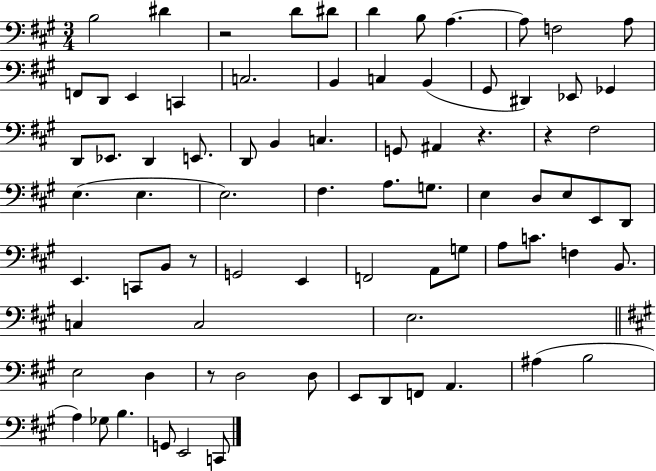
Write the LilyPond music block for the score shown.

{
  \clef bass
  \numericTimeSignature
  \time 3/4
  \key a \major
  b2 dis'4 | r2 d'8 dis'8 | d'4 b8 a4.~ | a8 f2 a8 | \break f,8 d,8 e,4 c,4 | c2. | b,4 c4 b,4( | gis,8 dis,4) ees,8 ges,4 | \break d,8 ees,8. d,4 e,8. | d,8 b,4 c4. | g,8 ais,4 r4. | r4 fis2 | \break e4.( e4. | e2.) | fis4. a8. g8. | e4 d8 e8 e,8 d,8 | \break e,4. c,8 b,8 r8 | g,2 e,4 | f,2 a,8 g8 | a8 c'8. f4 b,8. | \break c4 c2 | e2. | \bar "||" \break \key a \major e2 d4 | r8 d2 d8 | e,8 d,8 f,8 a,4. | ais4( b2 | \break a4) ges8 b4. | g,8 e,2 c,8 | \bar "|."
}